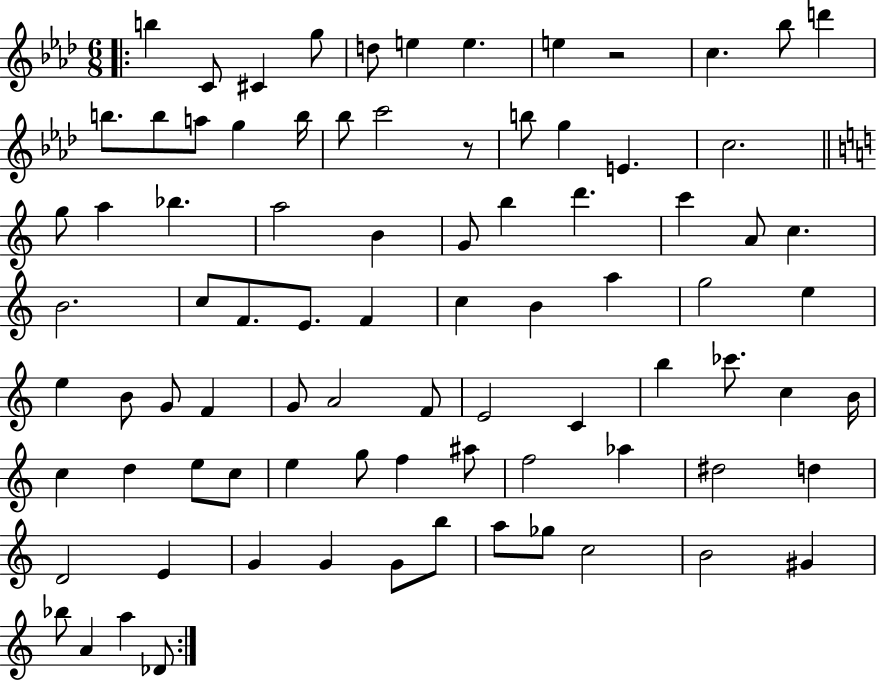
{
  \clef treble
  \numericTimeSignature
  \time 6/8
  \key aes \major
  \repeat volta 2 { \bar ".|:" b''4 c'8 cis'4 g''8 | d''8 e''4 e''4. | e''4 r2 | c''4. bes''8 d'''4 | \break b''8. b''8 a''8 g''4 b''16 | bes''8 c'''2 r8 | b''8 g''4 e'4. | c''2. | \break \bar "||" \break \key c \major g''8 a''4 bes''4. | a''2 b'4 | g'8 b''4 d'''4. | c'''4 a'8 c''4. | \break b'2. | c''8 f'8. e'8. f'4 | c''4 b'4 a''4 | g''2 e''4 | \break e''4 b'8 g'8 f'4 | g'8 a'2 f'8 | e'2 c'4 | b''4 ces'''8. c''4 b'16 | \break c''4 d''4 e''8 c''8 | e''4 g''8 f''4 ais''8 | f''2 aes''4 | dis''2 d''4 | \break d'2 e'4 | g'4 g'4 g'8 b''8 | a''8 ges''8 c''2 | b'2 gis'4 | \break bes''8 a'4 a''4 des'8 | }
}